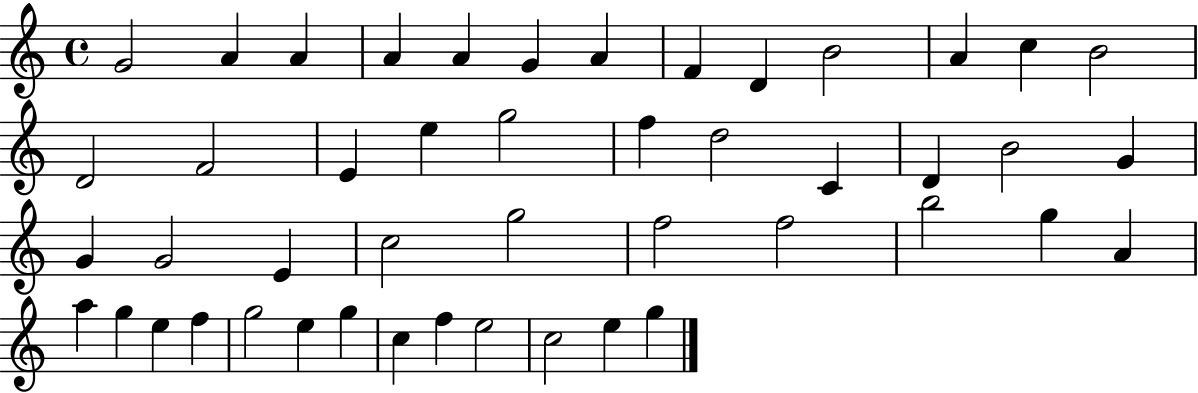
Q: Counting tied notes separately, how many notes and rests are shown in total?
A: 47